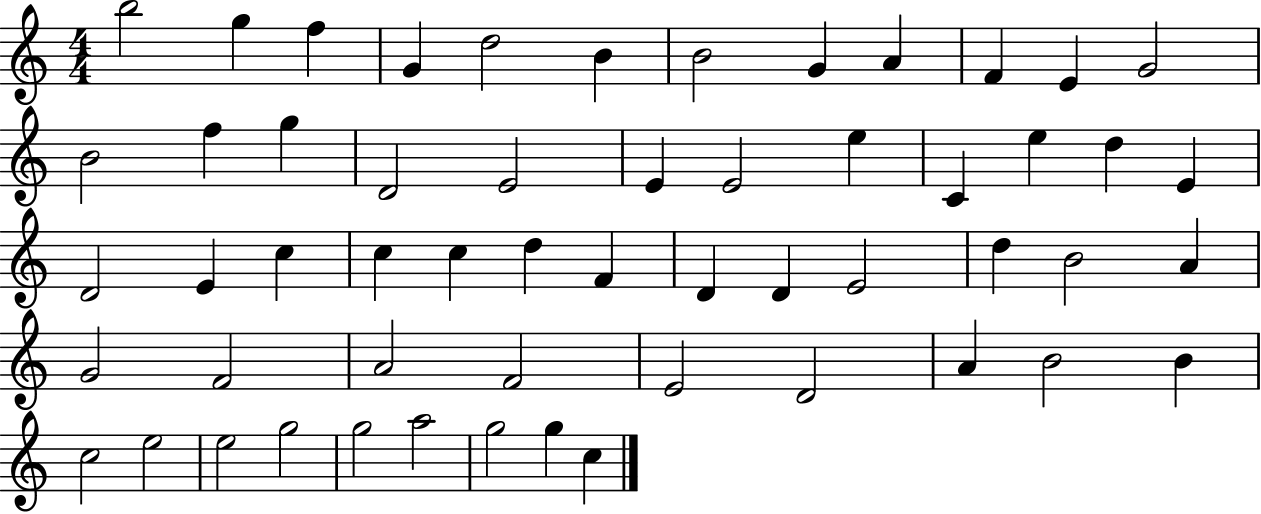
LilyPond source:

{
  \clef treble
  \numericTimeSignature
  \time 4/4
  \key c \major
  b''2 g''4 f''4 | g'4 d''2 b'4 | b'2 g'4 a'4 | f'4 e'4 g'2 | \break b'2 f''4 g''4 | d'2 e'2 | e'4 e'2 e''4 | c'4 e''4 d''4 e'4 | \break d'2 e'4 c''4 | c''4 c''4 d''4 f'4 | d'4 d'4 e'2 | d''4 b'2 a'4 | \break g'2 f'2 | a'2 f'2 | e'2 d'2 | a'4 b'2 b'4 | \break c''2 e''2 | e''2 g''2 | g''2 a''2 | g''2 g''4 c''4 | \break \bar "|."
}